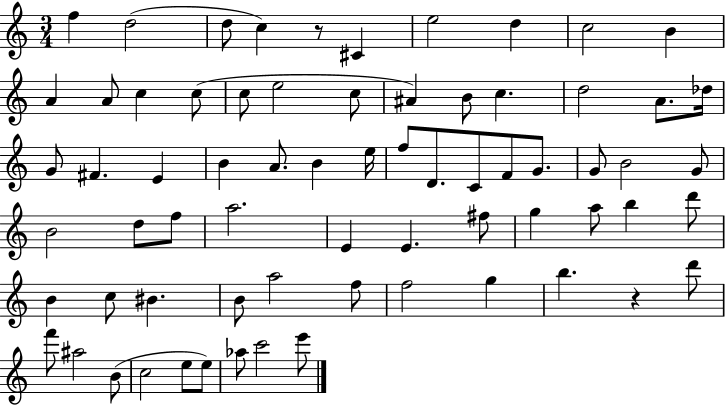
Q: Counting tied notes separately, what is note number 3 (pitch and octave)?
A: D5